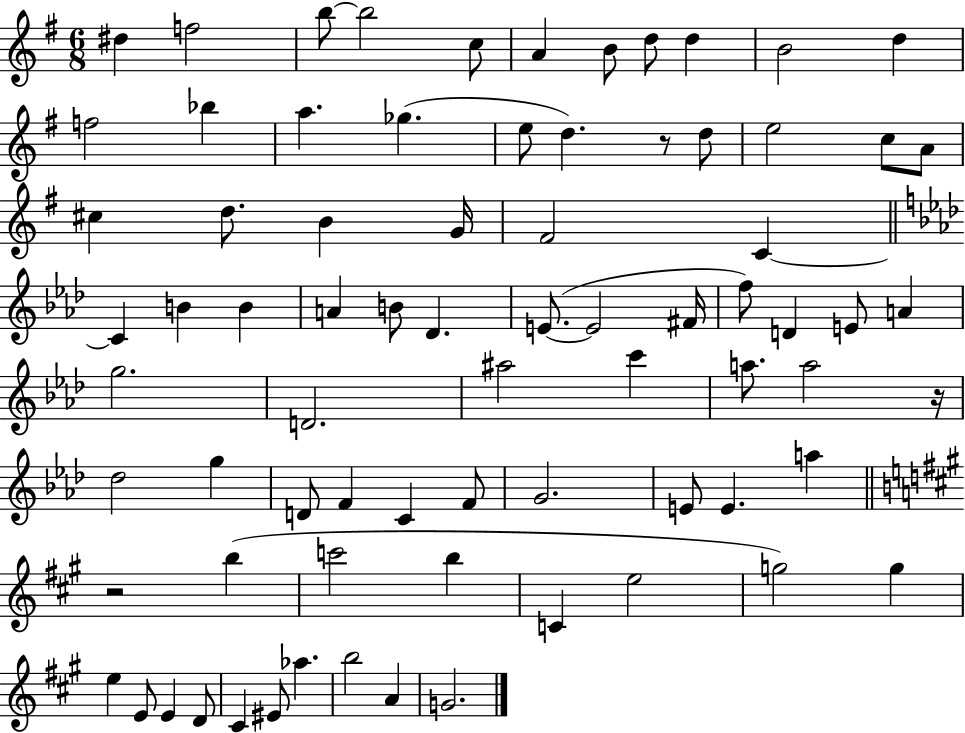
{
  \clef treble
  \numericTimeSignature
  \time 6/8
  \key g \major
  dis''4 f''2 | b''8~ b''2 c''8 | a'4 b'8 d''8 d''4 | b'2 d''4 | \break f''2 bes''4 | a''4. ges''4.( | e''8 d''4.) r8 d''8 | e''2 c''8 a'8 | \break cis''4 d''8. b'4 g'16 | fis'2 c'4~ | \bar "||" \break \key f \minor c'4 b'4 b'4 | a'4 b'8 des'4. | e'8.~( e'2 fis'16 | f''8) d'4 e'8 a'4 | \break g''2. | d'2. | ais''2 c'''4 | a''8. a''2 r16 | \break des''2 g''4 | d'8 f'4 c'4 f'8 | g'2. | e'8 e'4. a''4 | \break \bar "||" \break \key a \major r2 b''4( | c'''2 b''4 | c'4 e''2 | g''2) g''4 | \break e''4 e'8 e'4 d'8 | cis'4 eis'8 aes''4. | b''2 a'4 | g'2. | \break \bar "|."
}